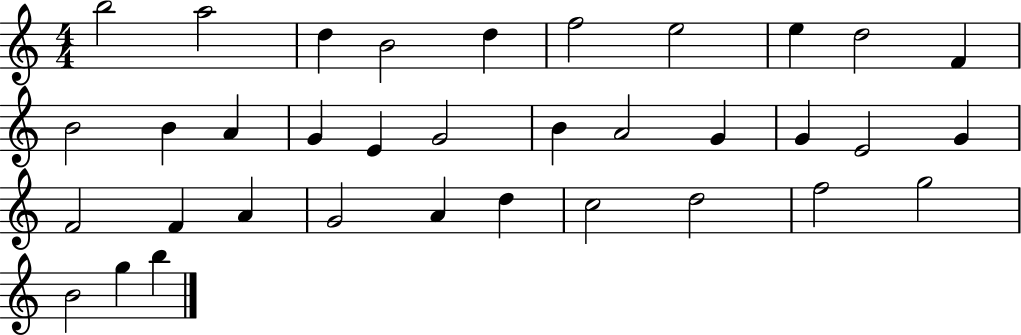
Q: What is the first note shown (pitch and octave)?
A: B5